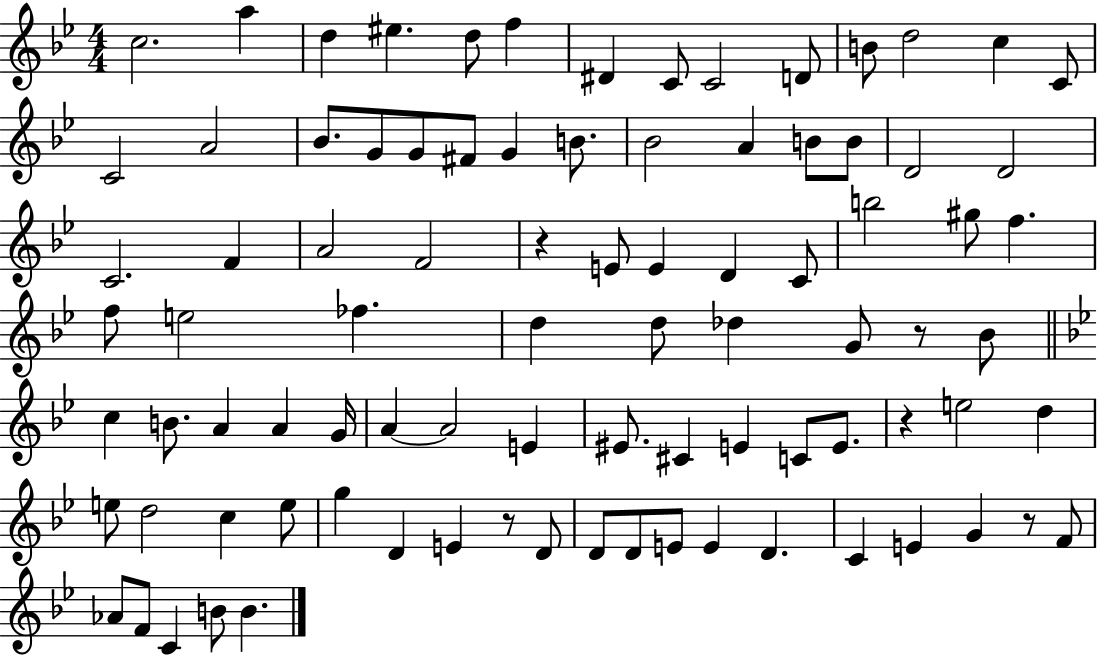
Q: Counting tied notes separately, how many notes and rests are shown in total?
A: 89